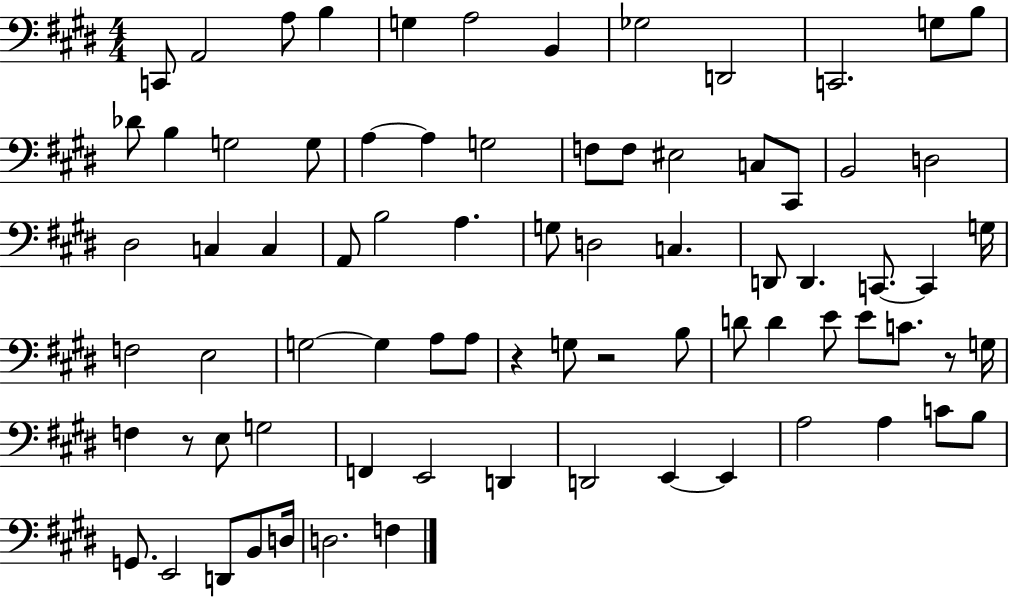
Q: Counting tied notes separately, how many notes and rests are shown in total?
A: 78